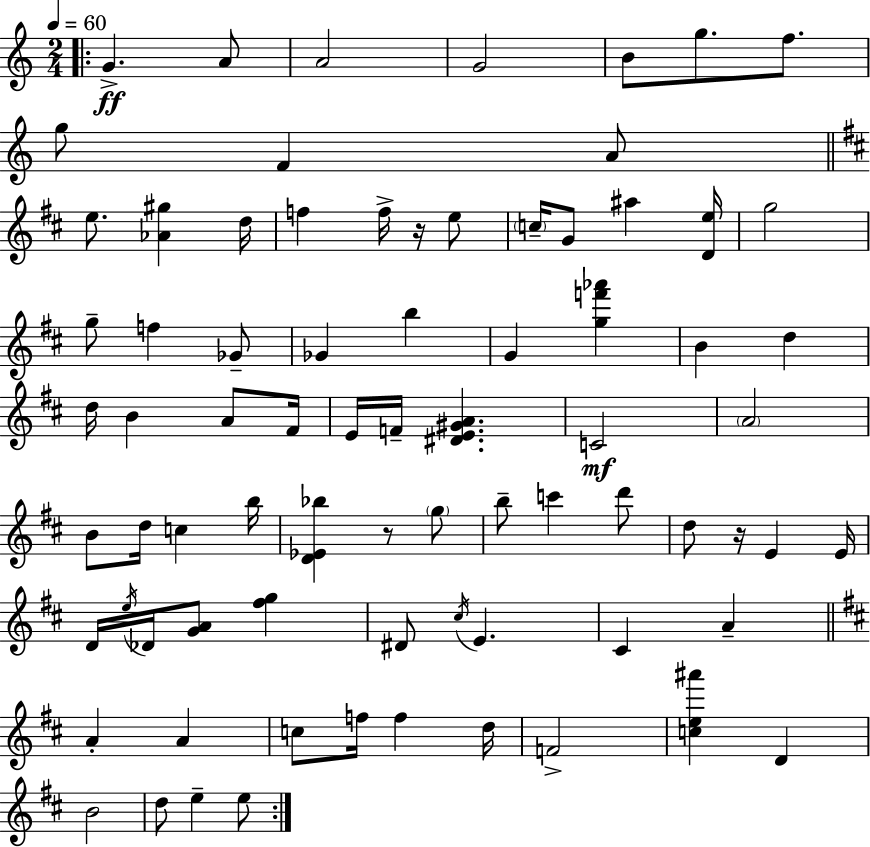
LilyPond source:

{
  \clef treble
  \numericTimeSignature
  \time 2/4
  \key c \major
  \tempo 4 = 60
  \repeat volta 2 { \bar ".|:" g'4.->\ff a'8 | a'2 | g'2 | b'8 g''8. f''8. | \break g''8 f'4 a'8 | \bar "||" \break \key d \major e''8. <aes' gis''>4 d''16 | f''4 f''16-> r16 e''8 | \parenthesize c''16-- g'8 ais''4 <d' e''>16 | g''2 | \break g''8-- f''4 ges'8-- | ges'4 b''4 | g'4 <g'' f''' aes'''>4 | b'4 d''4 | \break d''16 b'4 a'8 fis'16 | e'16 f'16-- <dis' e' gis' a'>4. | c'2\mf | \parenthesize a'2 | \break b'8 d''16 c''4 b''16 | <d' ees' bes''>4 r8 \parenthesize g''8 | b''8-- c'''4 d'''8 | d''8 r16 e'4 e'16 | \break d'16 \acciaccatura { e''16 } des'16 <g' a'>8 <fis'' g''>4 | dis'8 \acciaccatura { cis''16 } e'4. | cis'4 a'4-- | \bar "||" \break \key b \minor a'4-. a'4 | c''8 f''16 f''4 d''16 | f'2-> | <c'' e'' ais'''>4 d'4 | \break b'2 | d''8 e''4-- e''8 | }
}